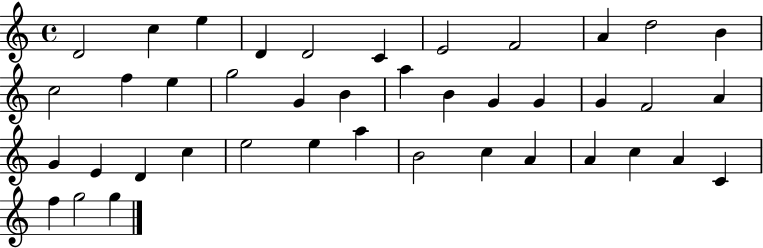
D4/h C5/q E5/q D4/q D4/h C4/q E4/h F4/h A4/q D5/h B4/q C5/h F5/q E5/q G5/h G4/q B4/q A5/q B4/q G4/q G4/q G4/q F4/h A4/q G4/q E4/q D4/q C5/q E5/h E5/q A5/q B4/h C5/q A4/q A4/q C5/q A4/q C4/q F5/q G5/h G5/q